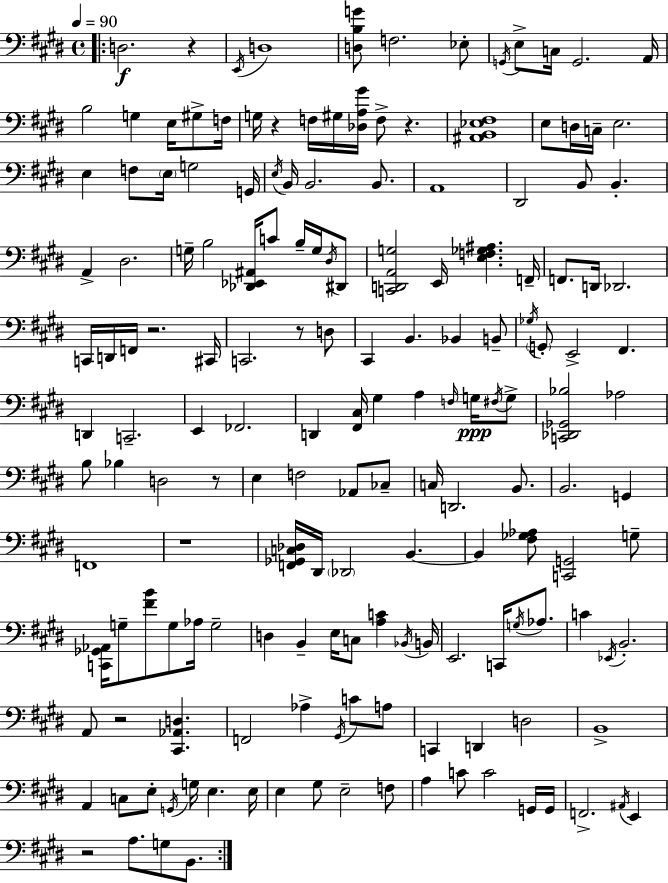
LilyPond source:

{
  \clef bass
  \time 4/4
  \defaultTimeSignature
  \key e \major
  \tempo 4 = 90
  \repeat volta 2 { \bar ".|:" d2.\f r4 | \acciaccatura { e,16 } d1 | <d b g'>8 f2. ees8-. | \acciaccatura { g,16 } e8-> c16 g,2. a,16 | \break b2 g4 e16 gis8-> f16 | g16 r4 f16 gis16 <des a gis'>16 f8-> r4. | <ais, b, ees fis>1 | e8 d16 c16-- e2. | \break e4 f8 \parenthesize e16 g2 g,16 | \acciaccatura { e16 } b,16 b,2. b,8. | a,1 | dis,2 b,8 b,4.-. | \break a,4-> dis2. | g16-- b2 <des, ees, ais,>16 c'8 b16-- g16 \acciaccatura { dis16 } dis,8 | <c, d, a, g>2 e,16 <e f ges ais>4. f,16-- | f,8. d,16 des,2. | \break c,16 d,16 f,16 r2. cis,16 | c,2. r8 d8 | cis,4 b,4. bes,4 b,8-- | \acciaccatura { ges16 } \parenthesize g,8-. e,2-> fis,4. | \break d,4 c,2.-- | e,4 fes,2. | d,4 <fis, cis>16 gis4 a4 \grace { f16 }\ppp g16 \acciaccatura { fis16 } g8-> | <c, des, ges, bes>2 aes2 | \break b8 bes4 d2 r8 | e4 f2 aes,8 ces8-- | c16 d,2. b,8. | b,2. g,4 | \break f,1 | r1 | <f, ges, c des>16 dis,16 \parenthesize des,2 b,4.~ | b,4 <fis ges aes>8 <c, g,>2 g8-- | \break <c, ges, aes,>16 g8-- <fis' b'>8 g8 aes16 g2-- | d4 b,4-- e16 c8 <a c'>4 \acciaccatura { bes,16 } b,16 | e,2. c,16 \acciaccatura { g16 } aes8. | c'4 \acciaccatura { ees,16 } b,2.-. | \break a,8 r2 <cis, aes, d>4. | f,2 aes4-> \acciaccatura { gis,16 } c'8 a8 | c,4 d,4 d2 | b,1-> | \break a,4 c8 e8-. \acciaccatura { g,16 } g16 e4. e16 | e4 gis8 e2-- f8 | a4 c'8 c'2 g,16 g,16 | f,2.-> \acciaccatura { ais,16 } e,4 | \break r2 a8. g8 b,8. | }
}